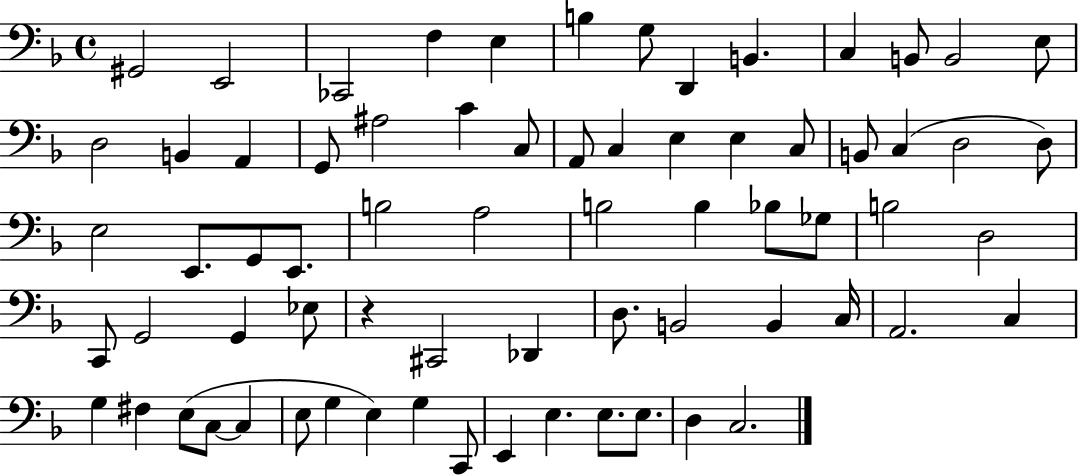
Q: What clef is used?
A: bass